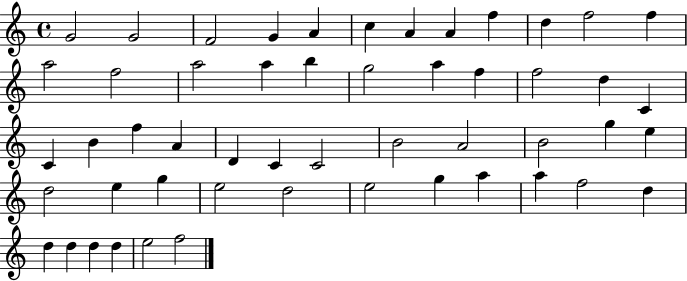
X:1
T:
M:C
L:1/8
K:C
G4 G4 | F4 G2 A2 | c2 A2 A2 f2 | d2 f4 f2 |
a4 f4 | a4 a2 b2 | g4 a2 f2 | f4 d2 C2 |
C2 B2 f2 A2 | D2 C2 C4 | B4 A4 | B4 g2 e2 |
d4 e2 g2 | e4 d4 | e4 g2 a2 | a2 f4 d2 |
d2 d2 d2 d2 | e4 f4 |]